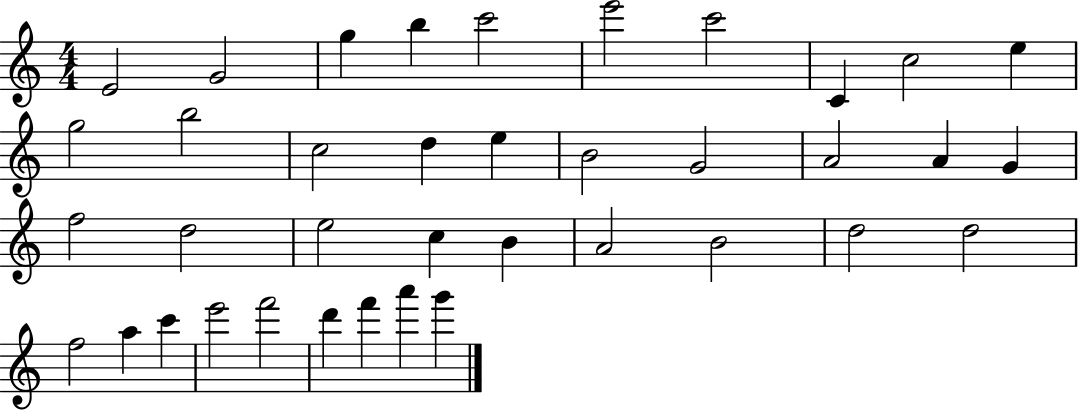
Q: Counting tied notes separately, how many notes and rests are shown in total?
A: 38